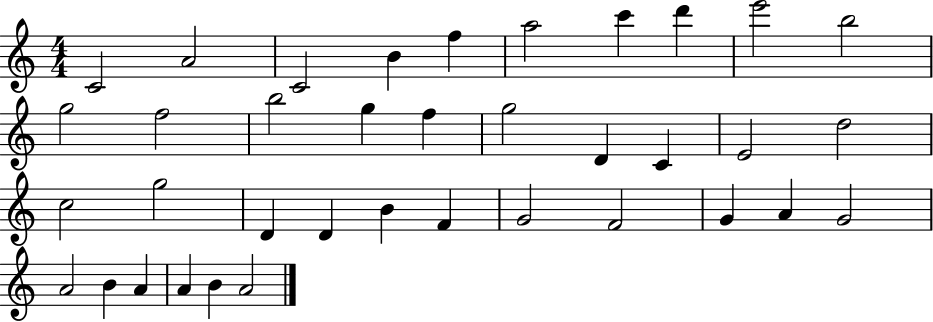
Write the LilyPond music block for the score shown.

{
  \clef treble
  \numericTimeSignature
  \time 4/4
  \key c \major
  c'2 a'2 | c'2 b'4 f''4 | a''2 c'''4 d'''4 | e'''2 b''2 | \break g''2 f''2 | b''2 g''4 f''4 | g''2 d'4 c'4 | e'2 d''2 | \break c''2 g''2 | d'4 d'4 b'4 f'4 | g'2 f'2 | g'4 a'4 g'2 | \break a'2 b'4 a'4 | a'4 b'4 a'2 | \bar "|."
}